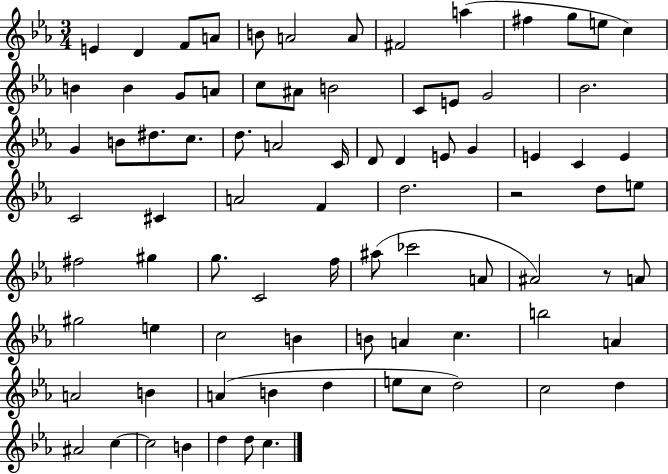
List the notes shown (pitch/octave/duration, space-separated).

E4/q D4/q F4/e A4/e B4/e A4/h A4/e F#4/h A5/q F#5/q G5/e E5/e C5/q B4/q B4/q G4/e A4/e C5/e A#4/e B4/h C4/e E4/e G4/h Bb4/h. G4/q B4/e D#5/e. C5/e. D5/e. A4/h C4/s D4/e D4/q E4/e G4/q E4/q C4/q E4/q C4/h C#4/q A4/h F4/q D5/h. R/h D5/e E5/e F#5/h G#5/q G5/e. C4/h F5/s A#5/e Cb6/h A4/e A#4/h R/e A4/e G#5/h E5/q C5/h B4/q B4/e A4/q C5/q. B5/h A4/q A4/h B4/q A4/q B4/q D5/q E5/e C5/e D5/h C5/h D5/q A#4/h C5/q C5/h B4/q D5/q D5/e C5/q.